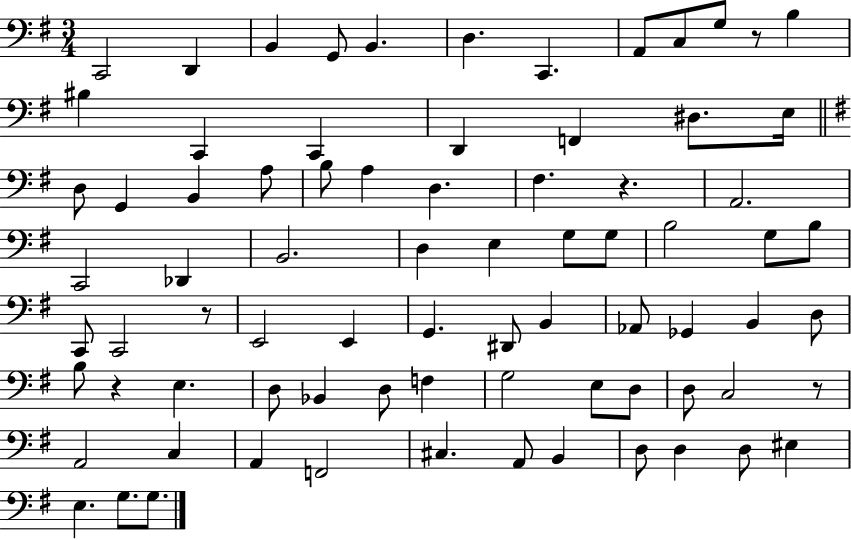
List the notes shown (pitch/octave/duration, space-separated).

C2/h D2/q B2/q G2/e B2/q. D3/q. C2/q. A2/e C3/e G3/e R/e B3/q B#3/q C2/q C2/q D2/q F2/q D#3/e. E3/s D3/e G2/q B2/q A3/e B3/e A3/q D3/q. F#3/q. R/q. A2/h. C2/h Db2/q B2/h. D3/q E3/q G3/e G3/e B3/h G3/e B3/e C2/e C2/h R/e E2/h E2/q G2/q. D#2/e B2/q Ab2/e Gb2/q B2/q D3/e B3/e R/q E3/q. D3/e Bb2/q D3/e F3/q G3/h E3/e D3/e D3/e C3/h R/e A2/h C3/q A2/q F2/h C#3/q. A2/e B2/q D3/e D3/q D3/e E#3/q E3/q. G3/e. G3/e.